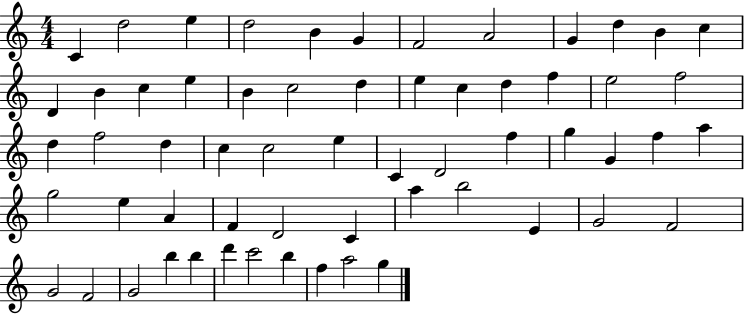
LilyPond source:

{
  \clef treble
  \numericTimeSignature
  \time 4/4
  \key c \major
  c'4 d''2 e''4 | d''2 b'4 g'4 | f'2 a'2 | g'4 d''4 b'4 c''4 | \break d'4 b'4 c''4 e''4 | b'4 c''2 d''4 | e''4 c''4 d''4 f''4 | e''2 f''2 | \break d''4 f''2 d''4 | c''4 c''2 e''4 | c'4 d'2 f''4 | g''4 g'4 f''4 a''4 | \break g''2 e''4 a'4 | f'4 d'2 c'4 | a''4 b''2 e'4 | g'2 f'2 | \break g'2 f'2 | g'2 b''4 b''4 | d'''4 c'''2 b''4 | f''4 a''2 g''4 | \break \bar "|."
}